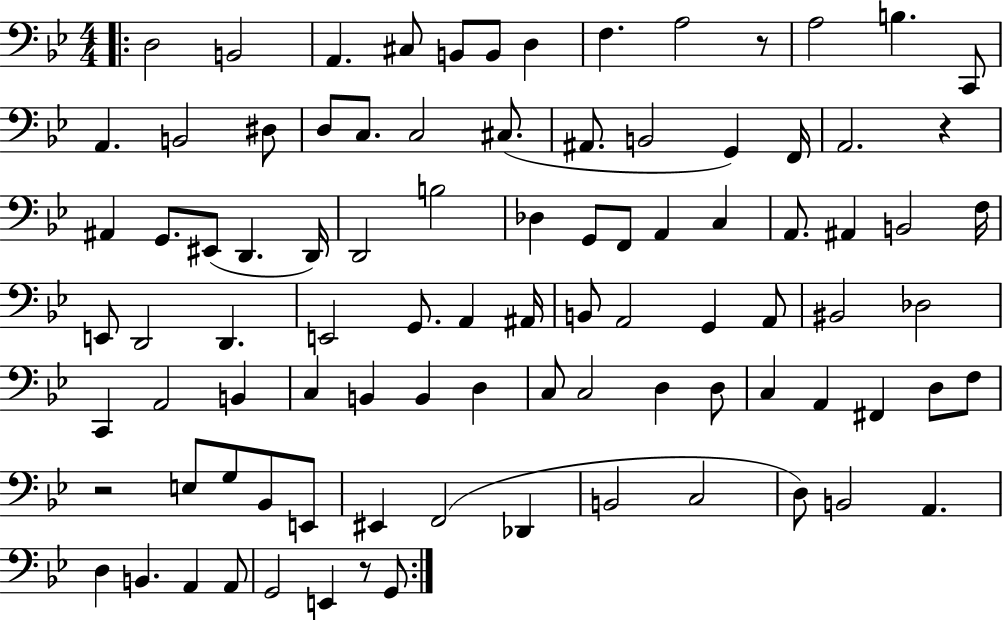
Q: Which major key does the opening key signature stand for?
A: Bb major